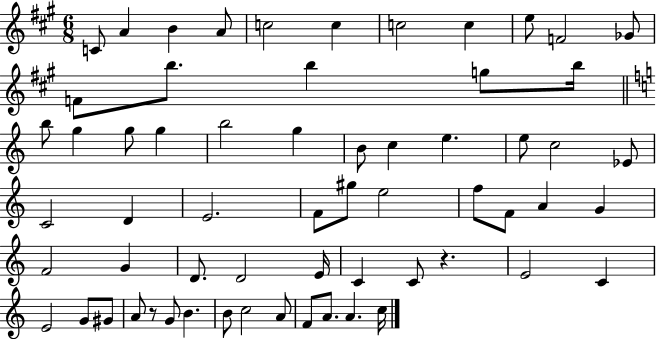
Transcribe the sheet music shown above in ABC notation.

X:1
T:
M:6/8
L:1/8
K:A
=C A2 B2 A | =c4 =c2 | =c4 =c2 | e =F4 _G |
=F b3/2 b2 =g b/2 ||
K:C
b g2 g g2 | b4 g2 | B c2 e3 | e c4 _E |
C4 D2 | E6 | F ^g e4 | f F A2 G2 |
F4 G2 | D3/2 D4 E/2 | C2 C z3 | E4 C2 |
E4 G ^G | A z G B3 | B c4 A | F A3/2 A3 c/2 |]